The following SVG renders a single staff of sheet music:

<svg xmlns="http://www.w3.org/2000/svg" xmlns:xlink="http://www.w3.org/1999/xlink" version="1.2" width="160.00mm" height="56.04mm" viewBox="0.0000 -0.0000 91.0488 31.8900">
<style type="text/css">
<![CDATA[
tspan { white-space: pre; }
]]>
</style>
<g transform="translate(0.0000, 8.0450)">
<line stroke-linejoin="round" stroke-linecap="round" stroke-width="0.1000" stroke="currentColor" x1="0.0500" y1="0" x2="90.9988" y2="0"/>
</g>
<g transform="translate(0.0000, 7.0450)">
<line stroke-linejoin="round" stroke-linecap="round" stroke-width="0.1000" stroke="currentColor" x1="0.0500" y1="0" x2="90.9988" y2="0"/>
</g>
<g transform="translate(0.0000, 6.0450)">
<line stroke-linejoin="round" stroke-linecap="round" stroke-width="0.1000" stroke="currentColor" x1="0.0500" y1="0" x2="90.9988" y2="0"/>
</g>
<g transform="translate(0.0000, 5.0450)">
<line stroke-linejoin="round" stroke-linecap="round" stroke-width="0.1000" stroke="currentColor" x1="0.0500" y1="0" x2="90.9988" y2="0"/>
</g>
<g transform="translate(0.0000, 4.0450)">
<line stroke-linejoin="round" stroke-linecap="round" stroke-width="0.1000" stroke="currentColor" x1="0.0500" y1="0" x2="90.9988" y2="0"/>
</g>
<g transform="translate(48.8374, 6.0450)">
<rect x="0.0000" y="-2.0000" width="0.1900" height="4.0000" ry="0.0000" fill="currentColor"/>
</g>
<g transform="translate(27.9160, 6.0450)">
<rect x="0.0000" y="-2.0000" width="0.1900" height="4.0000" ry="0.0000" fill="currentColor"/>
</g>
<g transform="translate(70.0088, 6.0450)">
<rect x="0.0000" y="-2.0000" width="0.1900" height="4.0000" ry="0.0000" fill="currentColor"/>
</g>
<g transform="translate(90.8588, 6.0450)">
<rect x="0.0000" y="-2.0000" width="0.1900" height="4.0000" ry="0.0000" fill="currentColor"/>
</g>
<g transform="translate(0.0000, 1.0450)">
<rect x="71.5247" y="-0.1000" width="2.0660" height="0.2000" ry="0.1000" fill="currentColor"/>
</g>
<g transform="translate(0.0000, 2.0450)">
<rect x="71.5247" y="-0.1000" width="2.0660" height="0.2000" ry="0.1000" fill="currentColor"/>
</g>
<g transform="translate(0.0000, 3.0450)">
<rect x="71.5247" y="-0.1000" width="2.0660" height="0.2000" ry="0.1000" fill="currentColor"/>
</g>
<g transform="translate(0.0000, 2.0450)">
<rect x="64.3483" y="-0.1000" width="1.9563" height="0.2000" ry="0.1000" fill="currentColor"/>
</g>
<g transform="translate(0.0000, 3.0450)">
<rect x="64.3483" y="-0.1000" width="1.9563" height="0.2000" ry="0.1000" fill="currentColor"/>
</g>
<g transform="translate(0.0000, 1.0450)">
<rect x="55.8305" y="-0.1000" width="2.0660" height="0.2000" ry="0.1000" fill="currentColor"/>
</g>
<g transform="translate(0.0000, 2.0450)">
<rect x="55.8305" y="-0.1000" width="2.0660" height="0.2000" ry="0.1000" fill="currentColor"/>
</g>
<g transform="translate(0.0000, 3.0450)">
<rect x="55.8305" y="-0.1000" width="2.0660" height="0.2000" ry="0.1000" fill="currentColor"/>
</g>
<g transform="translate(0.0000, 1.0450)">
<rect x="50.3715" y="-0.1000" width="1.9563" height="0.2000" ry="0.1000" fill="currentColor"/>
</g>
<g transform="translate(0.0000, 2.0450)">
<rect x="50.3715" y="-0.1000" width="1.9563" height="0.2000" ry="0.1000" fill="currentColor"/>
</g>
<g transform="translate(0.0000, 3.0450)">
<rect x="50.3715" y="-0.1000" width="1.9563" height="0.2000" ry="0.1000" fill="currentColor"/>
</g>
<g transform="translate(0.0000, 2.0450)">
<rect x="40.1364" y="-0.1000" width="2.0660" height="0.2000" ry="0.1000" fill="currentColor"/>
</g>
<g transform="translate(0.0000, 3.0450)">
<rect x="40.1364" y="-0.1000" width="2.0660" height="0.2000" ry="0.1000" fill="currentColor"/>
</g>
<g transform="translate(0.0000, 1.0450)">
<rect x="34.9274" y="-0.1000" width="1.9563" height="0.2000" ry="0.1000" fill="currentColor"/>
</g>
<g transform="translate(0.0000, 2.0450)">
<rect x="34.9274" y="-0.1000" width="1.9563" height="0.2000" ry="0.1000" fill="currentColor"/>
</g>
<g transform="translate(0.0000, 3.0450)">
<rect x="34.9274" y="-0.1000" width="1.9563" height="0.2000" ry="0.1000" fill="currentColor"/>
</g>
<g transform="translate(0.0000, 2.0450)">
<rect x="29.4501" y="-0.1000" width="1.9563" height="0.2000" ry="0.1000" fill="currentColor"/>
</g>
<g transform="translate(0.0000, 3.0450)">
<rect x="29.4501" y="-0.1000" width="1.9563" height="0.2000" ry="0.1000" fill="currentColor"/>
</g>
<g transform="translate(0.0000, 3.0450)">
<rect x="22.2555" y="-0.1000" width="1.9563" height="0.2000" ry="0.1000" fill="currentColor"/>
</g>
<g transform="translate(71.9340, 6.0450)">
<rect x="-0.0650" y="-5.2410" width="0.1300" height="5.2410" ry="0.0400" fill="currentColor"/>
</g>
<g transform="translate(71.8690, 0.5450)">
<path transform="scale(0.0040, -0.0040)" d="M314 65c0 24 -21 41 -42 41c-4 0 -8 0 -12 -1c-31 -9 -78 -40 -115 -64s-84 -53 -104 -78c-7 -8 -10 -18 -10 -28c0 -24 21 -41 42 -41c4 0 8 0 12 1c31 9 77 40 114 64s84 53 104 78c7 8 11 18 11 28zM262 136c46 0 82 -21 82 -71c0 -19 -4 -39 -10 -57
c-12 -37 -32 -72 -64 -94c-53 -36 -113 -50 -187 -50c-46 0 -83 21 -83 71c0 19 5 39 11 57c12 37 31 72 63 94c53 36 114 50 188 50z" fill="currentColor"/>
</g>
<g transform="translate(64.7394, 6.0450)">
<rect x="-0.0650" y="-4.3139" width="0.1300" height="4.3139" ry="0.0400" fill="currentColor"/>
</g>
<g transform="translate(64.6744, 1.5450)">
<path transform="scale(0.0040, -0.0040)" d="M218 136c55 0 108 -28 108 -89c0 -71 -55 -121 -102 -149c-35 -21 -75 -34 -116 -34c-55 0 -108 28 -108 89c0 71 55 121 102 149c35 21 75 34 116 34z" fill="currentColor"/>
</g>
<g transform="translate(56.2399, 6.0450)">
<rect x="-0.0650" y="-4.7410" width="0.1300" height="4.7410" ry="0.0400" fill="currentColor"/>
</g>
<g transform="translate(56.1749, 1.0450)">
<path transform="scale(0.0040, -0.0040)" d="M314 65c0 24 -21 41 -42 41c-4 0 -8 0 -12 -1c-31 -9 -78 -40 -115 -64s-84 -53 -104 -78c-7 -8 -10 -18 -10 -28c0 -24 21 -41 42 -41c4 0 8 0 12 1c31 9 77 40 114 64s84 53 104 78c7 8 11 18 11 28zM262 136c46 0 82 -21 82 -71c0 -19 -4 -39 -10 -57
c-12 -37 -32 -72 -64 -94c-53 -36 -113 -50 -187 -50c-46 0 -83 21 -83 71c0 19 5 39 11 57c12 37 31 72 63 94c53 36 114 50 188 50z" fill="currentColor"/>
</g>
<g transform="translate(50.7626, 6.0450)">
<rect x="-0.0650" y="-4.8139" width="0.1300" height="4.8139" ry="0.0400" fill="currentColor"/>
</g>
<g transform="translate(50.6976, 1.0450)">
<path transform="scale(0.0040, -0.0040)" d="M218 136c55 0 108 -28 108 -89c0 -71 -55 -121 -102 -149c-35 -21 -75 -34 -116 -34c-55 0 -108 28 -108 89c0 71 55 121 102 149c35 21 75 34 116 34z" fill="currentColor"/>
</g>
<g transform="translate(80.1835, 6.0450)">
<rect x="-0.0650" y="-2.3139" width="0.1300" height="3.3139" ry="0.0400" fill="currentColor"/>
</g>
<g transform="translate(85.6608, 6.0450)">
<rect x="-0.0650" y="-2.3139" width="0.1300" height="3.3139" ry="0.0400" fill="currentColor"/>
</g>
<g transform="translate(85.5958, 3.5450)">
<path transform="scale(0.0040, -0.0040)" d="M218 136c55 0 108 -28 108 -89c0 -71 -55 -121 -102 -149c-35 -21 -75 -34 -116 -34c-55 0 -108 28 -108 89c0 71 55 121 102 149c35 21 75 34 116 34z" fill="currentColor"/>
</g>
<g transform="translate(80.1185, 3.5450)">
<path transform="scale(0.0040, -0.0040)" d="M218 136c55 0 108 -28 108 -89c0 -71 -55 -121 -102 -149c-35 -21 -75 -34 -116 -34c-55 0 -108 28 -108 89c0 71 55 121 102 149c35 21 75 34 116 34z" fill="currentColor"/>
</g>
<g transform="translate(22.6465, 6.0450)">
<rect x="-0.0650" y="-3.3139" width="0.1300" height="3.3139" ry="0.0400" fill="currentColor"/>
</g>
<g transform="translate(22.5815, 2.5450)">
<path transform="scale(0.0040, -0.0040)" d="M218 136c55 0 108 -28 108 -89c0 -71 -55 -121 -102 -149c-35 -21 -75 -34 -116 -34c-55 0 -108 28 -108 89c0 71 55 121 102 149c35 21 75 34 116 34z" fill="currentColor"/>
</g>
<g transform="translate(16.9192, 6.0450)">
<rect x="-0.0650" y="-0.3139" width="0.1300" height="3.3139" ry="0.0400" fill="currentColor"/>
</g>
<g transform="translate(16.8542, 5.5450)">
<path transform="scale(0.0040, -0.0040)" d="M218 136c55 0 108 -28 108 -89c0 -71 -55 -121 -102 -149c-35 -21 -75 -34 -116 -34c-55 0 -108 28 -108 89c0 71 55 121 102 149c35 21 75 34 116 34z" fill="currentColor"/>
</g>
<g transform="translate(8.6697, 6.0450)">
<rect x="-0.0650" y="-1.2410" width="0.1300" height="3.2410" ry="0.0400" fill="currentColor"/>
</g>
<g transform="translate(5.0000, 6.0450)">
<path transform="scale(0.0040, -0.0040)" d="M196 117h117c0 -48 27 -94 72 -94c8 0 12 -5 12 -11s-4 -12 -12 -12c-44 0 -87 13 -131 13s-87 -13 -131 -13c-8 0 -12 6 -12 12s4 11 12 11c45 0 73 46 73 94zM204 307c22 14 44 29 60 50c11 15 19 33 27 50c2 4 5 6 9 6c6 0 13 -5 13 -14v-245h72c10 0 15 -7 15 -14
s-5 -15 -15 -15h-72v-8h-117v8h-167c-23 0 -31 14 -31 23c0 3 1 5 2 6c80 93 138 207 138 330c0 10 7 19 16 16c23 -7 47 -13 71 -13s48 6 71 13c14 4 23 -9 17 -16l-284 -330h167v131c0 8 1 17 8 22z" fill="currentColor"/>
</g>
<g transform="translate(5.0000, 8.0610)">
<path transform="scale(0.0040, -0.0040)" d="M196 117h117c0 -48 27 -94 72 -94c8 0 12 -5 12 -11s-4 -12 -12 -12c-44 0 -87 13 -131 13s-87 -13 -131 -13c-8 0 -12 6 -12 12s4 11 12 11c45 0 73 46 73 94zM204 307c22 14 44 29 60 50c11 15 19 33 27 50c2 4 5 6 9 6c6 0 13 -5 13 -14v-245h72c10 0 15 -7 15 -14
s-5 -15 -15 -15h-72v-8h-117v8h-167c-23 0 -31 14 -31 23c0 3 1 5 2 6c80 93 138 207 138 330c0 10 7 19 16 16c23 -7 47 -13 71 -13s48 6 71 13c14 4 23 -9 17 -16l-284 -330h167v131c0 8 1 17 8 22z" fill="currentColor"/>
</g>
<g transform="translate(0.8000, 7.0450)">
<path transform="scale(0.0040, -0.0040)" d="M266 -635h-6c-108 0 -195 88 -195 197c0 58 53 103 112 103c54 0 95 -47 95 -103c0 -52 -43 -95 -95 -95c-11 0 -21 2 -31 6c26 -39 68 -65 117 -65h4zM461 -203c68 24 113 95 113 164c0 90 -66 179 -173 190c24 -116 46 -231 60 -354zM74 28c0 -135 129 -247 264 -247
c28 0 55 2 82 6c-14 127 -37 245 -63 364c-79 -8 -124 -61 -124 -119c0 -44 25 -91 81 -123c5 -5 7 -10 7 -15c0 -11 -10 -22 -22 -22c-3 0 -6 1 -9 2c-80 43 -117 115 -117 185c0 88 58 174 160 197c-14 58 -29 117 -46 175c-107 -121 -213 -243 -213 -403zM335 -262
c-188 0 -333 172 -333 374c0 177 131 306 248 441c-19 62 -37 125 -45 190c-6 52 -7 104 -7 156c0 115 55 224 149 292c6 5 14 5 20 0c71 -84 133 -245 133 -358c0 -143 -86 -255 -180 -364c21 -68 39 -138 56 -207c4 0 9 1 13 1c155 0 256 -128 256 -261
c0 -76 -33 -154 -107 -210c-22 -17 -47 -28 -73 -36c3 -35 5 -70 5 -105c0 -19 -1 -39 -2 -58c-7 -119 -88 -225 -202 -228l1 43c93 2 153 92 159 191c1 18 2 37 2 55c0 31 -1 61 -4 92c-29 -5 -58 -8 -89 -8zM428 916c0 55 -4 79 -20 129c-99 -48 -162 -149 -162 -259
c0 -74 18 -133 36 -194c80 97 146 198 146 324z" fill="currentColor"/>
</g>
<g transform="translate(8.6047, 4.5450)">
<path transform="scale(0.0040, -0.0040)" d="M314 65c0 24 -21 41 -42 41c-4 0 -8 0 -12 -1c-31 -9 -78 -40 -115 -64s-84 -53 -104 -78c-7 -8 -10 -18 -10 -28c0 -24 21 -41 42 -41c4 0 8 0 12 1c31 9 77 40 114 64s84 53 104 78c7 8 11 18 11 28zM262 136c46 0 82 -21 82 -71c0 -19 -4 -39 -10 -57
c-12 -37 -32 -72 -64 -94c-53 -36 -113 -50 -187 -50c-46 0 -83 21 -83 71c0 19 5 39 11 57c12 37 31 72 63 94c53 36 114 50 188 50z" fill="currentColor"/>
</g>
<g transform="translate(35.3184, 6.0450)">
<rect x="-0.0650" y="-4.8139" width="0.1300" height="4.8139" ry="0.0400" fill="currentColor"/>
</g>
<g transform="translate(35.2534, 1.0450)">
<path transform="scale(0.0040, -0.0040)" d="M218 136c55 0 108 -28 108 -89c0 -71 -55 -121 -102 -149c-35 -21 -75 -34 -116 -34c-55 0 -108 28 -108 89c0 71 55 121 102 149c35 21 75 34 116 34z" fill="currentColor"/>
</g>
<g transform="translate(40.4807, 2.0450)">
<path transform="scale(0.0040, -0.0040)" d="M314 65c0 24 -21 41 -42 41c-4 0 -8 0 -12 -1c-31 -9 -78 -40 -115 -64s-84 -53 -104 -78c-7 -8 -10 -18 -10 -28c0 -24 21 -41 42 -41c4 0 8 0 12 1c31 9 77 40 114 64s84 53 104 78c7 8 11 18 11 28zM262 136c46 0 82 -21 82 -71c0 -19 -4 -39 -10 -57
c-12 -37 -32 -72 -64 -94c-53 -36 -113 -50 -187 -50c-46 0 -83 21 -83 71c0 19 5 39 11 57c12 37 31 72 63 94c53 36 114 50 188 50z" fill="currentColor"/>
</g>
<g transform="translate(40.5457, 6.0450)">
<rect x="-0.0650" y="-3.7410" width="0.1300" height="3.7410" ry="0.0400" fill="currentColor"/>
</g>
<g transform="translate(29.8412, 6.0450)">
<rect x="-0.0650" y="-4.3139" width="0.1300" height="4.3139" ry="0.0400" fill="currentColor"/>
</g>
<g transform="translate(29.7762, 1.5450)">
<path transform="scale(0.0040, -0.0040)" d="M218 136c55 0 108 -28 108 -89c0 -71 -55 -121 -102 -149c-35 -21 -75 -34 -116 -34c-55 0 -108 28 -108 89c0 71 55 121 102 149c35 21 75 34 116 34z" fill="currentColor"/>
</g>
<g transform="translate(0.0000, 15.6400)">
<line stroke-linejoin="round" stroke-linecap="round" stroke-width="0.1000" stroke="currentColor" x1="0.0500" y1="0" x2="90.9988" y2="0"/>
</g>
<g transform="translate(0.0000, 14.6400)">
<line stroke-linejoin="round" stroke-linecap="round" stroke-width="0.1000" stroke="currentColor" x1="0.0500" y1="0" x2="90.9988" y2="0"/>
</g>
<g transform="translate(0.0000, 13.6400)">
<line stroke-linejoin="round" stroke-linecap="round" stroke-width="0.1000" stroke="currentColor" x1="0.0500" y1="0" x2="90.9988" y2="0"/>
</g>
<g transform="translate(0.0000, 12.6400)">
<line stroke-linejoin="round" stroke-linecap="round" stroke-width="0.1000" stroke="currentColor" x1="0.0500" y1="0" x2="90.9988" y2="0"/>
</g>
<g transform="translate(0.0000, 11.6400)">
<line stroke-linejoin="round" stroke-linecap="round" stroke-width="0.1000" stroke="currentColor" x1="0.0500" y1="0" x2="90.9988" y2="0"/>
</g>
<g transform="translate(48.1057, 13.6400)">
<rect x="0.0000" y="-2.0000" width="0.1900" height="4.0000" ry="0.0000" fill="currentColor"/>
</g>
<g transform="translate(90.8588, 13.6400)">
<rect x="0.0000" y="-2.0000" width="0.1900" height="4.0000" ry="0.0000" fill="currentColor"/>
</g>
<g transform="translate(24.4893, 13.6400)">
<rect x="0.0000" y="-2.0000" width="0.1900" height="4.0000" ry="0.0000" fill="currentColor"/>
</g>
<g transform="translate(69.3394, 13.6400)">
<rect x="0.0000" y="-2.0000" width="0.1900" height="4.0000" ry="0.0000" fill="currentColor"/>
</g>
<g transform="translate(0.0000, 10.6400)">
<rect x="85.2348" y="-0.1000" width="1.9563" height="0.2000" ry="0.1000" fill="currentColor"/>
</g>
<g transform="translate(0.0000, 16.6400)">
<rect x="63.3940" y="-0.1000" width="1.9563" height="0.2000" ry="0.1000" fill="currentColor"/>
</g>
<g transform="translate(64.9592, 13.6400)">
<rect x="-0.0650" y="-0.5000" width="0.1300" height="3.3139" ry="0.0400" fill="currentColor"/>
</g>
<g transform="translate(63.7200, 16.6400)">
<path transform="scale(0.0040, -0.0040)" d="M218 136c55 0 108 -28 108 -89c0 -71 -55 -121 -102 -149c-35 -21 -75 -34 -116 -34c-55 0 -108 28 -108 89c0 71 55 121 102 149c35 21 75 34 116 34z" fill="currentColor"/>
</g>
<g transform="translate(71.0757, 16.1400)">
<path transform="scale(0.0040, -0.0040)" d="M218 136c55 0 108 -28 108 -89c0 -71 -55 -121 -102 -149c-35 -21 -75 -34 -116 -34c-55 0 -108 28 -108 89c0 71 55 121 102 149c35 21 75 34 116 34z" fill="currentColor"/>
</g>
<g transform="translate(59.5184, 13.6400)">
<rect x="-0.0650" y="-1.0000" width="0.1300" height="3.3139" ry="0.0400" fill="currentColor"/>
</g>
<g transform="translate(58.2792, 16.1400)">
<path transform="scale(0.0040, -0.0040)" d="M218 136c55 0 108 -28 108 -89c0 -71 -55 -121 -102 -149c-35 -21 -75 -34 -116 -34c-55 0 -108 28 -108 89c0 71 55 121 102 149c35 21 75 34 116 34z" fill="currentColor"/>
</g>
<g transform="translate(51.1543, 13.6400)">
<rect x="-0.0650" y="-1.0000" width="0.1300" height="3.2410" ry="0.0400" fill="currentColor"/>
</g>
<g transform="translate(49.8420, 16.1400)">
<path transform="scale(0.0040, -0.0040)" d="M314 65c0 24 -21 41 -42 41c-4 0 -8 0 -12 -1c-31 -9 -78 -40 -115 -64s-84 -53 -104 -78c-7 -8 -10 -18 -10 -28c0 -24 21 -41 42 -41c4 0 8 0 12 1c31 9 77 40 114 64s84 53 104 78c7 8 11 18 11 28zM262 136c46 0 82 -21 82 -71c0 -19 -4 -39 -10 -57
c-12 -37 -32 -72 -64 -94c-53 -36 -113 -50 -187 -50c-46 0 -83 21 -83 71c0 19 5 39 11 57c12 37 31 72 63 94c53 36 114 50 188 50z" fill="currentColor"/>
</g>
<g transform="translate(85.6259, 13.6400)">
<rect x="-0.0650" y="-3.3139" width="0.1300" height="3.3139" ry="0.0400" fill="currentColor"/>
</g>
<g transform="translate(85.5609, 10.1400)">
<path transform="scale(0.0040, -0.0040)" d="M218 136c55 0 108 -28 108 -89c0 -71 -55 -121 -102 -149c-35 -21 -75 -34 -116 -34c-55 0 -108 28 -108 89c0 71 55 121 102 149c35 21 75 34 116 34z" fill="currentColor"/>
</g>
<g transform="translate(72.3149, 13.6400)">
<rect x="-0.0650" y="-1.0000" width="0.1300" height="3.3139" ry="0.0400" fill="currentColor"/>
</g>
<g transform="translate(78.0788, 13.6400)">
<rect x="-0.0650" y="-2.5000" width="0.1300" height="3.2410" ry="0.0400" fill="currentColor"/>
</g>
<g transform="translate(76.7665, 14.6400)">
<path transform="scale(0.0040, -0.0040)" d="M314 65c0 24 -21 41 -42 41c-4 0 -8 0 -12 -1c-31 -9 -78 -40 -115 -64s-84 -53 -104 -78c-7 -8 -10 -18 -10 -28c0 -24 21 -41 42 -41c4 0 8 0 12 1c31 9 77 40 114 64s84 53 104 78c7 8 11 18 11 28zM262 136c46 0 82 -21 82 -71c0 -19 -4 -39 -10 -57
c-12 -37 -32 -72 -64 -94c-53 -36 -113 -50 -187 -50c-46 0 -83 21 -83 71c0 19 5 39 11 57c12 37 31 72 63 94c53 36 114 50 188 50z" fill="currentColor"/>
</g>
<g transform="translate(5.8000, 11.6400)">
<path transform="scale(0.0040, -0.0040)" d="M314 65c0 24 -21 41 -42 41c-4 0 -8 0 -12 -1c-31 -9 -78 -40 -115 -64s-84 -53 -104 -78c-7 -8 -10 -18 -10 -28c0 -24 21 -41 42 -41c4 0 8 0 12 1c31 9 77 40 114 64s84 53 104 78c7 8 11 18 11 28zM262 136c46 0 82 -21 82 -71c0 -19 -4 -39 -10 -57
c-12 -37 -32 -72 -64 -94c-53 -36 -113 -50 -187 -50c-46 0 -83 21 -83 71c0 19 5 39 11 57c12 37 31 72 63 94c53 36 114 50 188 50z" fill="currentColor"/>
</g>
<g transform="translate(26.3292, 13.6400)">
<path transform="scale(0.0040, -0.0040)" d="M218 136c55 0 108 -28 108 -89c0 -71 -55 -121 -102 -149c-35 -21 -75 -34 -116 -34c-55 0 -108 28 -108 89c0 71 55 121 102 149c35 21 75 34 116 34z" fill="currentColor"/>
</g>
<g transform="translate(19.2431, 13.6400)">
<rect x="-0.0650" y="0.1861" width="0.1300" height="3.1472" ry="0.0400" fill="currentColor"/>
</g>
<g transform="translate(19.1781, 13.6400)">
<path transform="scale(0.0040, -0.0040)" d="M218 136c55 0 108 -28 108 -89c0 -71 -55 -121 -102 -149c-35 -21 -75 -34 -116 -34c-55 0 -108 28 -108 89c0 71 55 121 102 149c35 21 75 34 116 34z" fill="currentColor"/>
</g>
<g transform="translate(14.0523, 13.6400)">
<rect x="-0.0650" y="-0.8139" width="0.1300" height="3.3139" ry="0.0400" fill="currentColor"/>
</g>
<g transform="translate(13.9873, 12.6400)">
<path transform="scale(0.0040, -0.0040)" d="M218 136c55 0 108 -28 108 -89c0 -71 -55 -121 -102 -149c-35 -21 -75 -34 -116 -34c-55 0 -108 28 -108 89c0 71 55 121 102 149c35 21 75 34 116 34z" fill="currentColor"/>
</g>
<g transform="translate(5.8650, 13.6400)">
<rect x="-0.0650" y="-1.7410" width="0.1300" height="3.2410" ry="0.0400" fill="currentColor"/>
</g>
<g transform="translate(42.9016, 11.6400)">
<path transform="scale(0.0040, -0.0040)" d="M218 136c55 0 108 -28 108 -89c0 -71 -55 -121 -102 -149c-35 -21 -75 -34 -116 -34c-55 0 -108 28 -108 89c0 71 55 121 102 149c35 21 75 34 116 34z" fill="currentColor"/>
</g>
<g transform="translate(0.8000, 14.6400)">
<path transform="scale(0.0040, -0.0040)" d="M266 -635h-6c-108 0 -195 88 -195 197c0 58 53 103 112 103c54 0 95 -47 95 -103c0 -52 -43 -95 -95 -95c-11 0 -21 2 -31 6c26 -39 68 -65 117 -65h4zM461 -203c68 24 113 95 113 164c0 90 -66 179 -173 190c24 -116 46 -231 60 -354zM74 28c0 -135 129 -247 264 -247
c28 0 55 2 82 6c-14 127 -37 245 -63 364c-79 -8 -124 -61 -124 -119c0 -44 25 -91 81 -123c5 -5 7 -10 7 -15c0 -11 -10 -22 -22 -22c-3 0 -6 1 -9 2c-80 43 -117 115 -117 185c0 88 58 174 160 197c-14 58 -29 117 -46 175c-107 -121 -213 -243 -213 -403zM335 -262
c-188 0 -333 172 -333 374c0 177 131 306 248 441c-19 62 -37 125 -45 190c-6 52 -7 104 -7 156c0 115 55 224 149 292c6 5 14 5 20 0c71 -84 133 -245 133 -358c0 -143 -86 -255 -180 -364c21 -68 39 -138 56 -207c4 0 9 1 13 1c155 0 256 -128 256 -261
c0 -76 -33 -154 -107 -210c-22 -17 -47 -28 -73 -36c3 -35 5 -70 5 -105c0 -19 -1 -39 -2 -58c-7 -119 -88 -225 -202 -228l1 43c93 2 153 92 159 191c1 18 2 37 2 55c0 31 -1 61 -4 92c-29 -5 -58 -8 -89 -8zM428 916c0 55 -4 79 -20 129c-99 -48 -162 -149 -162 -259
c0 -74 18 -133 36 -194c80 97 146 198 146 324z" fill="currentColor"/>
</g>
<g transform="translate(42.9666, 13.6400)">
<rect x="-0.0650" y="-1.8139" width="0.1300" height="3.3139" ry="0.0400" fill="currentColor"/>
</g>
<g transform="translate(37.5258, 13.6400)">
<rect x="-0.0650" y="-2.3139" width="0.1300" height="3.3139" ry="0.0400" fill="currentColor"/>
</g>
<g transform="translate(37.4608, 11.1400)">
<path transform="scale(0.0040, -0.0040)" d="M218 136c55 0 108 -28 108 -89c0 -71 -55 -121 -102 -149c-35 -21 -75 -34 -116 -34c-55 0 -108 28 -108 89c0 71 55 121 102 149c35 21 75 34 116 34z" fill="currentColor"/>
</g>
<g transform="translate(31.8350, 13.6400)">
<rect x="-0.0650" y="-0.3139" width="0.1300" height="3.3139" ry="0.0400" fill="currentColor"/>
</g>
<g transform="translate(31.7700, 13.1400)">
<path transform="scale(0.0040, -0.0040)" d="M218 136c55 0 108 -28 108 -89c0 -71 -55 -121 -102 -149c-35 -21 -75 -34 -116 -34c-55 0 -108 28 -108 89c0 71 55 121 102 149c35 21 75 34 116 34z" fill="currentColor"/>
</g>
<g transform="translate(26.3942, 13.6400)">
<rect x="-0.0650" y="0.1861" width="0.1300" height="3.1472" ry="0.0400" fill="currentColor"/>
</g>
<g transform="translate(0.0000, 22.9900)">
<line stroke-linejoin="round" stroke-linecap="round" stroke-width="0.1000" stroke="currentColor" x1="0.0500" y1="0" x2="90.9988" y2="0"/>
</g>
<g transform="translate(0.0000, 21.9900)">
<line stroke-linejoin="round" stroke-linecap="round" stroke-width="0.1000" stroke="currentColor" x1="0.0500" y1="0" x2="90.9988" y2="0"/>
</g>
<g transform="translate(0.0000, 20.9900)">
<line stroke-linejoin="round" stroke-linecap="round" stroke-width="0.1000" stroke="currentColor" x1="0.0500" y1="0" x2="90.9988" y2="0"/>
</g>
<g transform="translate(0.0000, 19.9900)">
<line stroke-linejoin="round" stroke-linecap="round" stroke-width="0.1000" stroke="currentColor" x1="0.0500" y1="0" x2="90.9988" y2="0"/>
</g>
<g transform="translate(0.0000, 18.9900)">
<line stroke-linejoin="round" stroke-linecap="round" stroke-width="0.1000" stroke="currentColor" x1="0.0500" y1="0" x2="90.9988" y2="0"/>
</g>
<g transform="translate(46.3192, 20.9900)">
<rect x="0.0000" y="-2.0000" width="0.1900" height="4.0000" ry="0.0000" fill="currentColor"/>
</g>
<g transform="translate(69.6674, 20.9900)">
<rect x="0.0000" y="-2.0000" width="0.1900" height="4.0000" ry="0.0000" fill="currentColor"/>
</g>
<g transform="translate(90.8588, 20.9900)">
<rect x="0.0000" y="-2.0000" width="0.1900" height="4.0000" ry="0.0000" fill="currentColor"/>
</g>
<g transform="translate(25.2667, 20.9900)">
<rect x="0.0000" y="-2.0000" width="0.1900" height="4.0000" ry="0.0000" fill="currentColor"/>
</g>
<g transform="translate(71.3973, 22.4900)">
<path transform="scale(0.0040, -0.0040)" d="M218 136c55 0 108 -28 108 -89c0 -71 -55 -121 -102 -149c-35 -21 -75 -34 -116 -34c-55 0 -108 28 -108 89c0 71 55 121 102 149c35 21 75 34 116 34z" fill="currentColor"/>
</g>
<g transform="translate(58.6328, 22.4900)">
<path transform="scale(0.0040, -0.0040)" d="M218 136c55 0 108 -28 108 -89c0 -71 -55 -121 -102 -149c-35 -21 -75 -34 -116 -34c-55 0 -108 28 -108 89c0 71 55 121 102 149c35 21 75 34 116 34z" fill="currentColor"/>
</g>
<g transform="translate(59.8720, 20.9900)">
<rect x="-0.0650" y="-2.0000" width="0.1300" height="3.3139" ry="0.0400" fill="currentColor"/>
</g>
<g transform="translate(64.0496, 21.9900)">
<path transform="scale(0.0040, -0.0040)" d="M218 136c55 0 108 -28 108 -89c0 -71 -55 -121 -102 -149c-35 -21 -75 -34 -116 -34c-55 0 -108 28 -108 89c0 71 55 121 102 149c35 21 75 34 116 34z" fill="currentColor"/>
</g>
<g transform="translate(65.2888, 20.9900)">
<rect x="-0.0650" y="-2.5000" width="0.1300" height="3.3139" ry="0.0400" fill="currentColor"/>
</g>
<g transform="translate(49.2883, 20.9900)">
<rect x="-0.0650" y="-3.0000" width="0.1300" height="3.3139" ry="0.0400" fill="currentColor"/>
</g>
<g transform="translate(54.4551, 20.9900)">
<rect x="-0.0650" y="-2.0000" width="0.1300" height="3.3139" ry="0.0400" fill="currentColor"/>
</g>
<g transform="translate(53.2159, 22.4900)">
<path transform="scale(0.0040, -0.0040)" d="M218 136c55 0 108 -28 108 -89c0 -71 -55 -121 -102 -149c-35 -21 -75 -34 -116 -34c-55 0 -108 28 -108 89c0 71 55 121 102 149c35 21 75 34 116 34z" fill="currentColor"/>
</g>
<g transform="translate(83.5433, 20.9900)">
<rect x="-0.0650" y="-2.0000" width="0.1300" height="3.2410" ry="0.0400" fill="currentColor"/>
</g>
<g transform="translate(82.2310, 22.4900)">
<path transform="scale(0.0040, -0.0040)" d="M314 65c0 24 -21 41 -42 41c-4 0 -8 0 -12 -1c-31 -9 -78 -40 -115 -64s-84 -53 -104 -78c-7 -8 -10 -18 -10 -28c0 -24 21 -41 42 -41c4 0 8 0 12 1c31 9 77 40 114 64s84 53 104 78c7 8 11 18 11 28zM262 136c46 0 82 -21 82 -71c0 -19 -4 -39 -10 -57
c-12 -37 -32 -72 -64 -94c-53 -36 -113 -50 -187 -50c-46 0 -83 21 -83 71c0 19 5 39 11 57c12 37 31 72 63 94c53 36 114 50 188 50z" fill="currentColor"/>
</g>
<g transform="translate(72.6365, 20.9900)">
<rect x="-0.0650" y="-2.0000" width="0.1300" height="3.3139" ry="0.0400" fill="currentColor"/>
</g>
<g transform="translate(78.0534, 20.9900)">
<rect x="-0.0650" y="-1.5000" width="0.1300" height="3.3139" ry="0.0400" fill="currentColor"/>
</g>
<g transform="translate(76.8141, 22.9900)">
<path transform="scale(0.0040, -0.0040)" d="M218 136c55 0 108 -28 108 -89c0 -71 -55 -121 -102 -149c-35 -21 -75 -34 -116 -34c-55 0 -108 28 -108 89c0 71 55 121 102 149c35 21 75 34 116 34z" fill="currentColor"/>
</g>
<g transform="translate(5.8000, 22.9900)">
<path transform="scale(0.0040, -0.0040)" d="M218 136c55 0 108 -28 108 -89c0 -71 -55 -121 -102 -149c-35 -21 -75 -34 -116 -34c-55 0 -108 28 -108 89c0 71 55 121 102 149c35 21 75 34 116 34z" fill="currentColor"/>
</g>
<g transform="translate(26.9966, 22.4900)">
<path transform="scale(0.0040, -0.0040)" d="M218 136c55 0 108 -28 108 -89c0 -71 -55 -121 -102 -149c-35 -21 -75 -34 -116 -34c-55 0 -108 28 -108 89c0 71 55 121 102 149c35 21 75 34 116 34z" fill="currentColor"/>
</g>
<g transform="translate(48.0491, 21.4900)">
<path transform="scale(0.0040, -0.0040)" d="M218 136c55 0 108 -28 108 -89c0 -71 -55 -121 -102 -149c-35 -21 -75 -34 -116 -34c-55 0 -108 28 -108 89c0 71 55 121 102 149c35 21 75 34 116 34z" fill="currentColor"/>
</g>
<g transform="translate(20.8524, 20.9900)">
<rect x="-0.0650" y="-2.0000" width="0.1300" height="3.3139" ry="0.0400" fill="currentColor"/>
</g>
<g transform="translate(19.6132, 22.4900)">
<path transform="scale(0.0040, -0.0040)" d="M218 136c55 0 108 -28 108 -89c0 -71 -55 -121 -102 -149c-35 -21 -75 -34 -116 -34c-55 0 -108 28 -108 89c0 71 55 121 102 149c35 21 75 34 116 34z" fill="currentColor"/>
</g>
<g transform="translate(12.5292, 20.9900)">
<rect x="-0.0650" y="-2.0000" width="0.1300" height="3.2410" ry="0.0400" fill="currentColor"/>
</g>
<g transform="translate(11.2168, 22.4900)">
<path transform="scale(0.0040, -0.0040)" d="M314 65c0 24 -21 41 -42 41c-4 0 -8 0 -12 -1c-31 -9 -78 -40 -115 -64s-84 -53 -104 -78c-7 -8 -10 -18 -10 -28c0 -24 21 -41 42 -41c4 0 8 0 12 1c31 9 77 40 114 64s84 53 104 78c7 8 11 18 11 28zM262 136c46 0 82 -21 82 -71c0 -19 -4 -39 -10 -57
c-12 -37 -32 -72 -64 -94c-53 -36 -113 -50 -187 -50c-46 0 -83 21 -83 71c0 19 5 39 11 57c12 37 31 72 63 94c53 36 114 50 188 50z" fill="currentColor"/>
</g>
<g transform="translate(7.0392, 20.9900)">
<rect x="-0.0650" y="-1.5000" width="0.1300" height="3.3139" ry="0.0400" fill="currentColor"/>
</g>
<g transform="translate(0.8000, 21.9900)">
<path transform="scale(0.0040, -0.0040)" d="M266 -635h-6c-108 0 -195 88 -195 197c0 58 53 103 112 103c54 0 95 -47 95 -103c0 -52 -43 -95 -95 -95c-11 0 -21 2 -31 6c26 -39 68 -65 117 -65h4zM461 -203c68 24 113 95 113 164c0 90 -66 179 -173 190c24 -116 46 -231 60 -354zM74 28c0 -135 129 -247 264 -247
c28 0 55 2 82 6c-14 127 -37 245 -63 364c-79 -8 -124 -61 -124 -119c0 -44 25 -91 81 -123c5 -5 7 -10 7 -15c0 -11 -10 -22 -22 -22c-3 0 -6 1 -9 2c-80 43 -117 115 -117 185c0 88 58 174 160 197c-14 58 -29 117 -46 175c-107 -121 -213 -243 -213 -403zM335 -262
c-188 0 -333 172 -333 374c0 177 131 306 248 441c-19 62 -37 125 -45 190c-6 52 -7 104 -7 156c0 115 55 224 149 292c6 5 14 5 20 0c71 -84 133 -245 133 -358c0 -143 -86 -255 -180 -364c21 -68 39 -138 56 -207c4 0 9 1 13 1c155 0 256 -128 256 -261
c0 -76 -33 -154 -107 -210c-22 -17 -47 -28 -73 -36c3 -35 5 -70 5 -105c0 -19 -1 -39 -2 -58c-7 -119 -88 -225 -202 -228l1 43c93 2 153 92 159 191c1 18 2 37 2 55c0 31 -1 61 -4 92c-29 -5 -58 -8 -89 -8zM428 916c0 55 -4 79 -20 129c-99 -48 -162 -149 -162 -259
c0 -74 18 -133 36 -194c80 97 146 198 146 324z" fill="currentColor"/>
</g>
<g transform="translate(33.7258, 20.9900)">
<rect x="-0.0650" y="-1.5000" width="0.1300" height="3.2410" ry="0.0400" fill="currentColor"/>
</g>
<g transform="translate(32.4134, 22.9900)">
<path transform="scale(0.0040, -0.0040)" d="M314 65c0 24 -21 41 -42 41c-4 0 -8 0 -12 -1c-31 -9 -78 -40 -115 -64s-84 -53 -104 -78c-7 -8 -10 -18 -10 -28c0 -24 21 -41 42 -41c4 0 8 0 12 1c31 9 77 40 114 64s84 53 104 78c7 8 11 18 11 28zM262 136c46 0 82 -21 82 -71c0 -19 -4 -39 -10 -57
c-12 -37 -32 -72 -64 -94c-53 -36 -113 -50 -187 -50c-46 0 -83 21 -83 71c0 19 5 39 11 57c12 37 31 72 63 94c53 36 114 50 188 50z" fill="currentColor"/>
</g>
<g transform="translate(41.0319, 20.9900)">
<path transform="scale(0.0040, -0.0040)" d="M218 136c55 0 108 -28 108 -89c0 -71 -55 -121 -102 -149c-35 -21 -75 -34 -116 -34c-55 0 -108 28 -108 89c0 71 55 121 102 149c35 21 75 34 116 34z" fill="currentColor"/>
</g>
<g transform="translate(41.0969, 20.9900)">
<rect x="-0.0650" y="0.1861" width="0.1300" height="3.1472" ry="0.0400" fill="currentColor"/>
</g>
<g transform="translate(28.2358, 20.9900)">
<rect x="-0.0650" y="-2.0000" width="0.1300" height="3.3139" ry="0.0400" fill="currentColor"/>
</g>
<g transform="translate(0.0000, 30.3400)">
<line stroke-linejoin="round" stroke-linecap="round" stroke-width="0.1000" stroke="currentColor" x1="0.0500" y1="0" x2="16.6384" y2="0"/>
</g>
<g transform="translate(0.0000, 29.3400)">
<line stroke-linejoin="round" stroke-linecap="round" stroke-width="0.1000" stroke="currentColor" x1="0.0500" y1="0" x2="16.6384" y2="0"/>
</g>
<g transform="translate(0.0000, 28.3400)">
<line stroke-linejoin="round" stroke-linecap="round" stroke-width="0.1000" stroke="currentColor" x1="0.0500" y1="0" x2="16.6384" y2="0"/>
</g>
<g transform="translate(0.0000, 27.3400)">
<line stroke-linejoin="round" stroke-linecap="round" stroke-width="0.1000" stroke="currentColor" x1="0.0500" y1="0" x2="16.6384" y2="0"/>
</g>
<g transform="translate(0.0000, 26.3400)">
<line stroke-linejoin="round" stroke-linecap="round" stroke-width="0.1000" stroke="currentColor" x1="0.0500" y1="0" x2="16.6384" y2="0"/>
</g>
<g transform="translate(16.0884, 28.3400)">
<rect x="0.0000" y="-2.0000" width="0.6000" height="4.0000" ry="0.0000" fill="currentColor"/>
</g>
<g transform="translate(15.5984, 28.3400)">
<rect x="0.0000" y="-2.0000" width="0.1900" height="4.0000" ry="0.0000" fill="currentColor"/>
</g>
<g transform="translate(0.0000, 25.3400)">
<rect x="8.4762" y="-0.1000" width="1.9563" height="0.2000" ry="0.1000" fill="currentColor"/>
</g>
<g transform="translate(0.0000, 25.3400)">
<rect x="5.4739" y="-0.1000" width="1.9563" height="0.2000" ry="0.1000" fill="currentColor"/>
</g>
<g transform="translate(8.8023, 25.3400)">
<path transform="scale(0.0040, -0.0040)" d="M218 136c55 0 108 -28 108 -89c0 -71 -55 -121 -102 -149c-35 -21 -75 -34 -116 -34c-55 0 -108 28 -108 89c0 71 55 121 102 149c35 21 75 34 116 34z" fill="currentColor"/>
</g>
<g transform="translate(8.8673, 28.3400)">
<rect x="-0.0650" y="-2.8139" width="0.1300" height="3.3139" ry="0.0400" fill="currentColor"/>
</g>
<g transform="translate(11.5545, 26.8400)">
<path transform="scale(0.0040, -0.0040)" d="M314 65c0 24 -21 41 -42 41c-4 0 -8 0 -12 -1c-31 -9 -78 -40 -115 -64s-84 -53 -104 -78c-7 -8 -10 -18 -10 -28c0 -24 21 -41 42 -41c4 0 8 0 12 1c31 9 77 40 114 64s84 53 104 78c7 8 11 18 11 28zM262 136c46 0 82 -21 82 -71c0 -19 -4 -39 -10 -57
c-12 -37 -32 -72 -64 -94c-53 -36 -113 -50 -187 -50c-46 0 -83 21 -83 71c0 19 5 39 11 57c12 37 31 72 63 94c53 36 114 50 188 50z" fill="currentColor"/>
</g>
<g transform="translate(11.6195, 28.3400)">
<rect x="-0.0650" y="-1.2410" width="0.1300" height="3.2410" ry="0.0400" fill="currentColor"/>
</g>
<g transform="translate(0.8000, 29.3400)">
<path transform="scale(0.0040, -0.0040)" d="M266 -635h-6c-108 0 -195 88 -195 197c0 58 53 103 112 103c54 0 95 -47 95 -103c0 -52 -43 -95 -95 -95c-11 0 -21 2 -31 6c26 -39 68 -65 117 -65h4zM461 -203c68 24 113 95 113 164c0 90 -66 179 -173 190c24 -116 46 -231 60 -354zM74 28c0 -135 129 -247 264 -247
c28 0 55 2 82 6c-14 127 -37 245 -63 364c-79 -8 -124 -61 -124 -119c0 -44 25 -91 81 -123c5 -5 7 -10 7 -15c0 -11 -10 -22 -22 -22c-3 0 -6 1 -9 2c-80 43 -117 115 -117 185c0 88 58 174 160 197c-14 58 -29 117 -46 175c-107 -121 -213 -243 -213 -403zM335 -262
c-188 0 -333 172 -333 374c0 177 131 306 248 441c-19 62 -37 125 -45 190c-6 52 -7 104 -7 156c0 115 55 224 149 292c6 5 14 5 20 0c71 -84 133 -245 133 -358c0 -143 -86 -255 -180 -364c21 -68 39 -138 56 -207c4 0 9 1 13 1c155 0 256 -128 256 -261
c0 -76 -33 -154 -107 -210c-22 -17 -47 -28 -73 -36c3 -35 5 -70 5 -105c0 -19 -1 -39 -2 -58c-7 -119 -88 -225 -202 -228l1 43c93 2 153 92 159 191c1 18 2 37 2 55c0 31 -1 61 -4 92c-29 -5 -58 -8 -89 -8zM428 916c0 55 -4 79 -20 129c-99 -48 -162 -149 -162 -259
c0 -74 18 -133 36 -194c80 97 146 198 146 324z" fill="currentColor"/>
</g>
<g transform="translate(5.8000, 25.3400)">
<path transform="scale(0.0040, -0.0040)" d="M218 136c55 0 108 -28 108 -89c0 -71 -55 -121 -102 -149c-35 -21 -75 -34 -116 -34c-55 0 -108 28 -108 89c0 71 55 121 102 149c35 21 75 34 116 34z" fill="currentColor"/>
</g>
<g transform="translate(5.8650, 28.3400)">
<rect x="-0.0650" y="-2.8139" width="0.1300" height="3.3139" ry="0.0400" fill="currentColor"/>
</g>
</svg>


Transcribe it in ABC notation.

X:1
T:
M:4/4
L:1/8
K:C
e4 c2 b2 | d'2 e'2 c'4 | e'2 e'4 d'2 | f'4 g2 g2 |
f4 d2 B2 | B2 c2 g2 f2 | D4 D2 C2 | D2 G4 b2 |
E2 F4 F2 | F2 E4 B2 | A2 F2 F2 G2 | F2 E2 F4 |
a2 a2 e4 |]